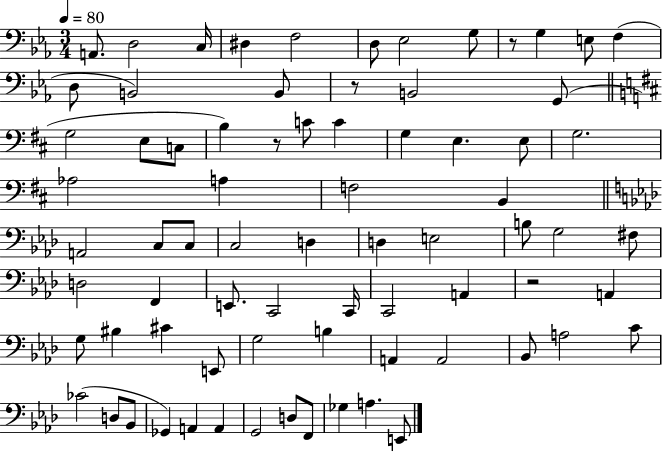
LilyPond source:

{
  \clef bass
  \numericTimeSignature
  \time 3/4
  \key ees \major
  \tempo 4 = 80
  a,8. d2 c16 | dis4 f2 | d8 ees2 g8 | r8 g4 e8 f4( | \break d8 b,2) b,8 | r8 b,2 g,8( | \bar "||" \break \key b \minor g2 e8 c8 | b4) r8 c'8 c'4 | g4 e4. e8 | g2. | \break aes2 a4 | f2 b,4 | \bar "||" \break \key f \minor a,2 c8 c8 | c2 d4 | d4 e2 | b8 g2 fis8 | \break d2 f,4 | e,8. c,2 c,16 | c,2 a,4 | r2 a,4 | \break g8 bis4 cis'4 e,8 | g2 b4 | a,4 a,2 | bes,8 a2 c'8 | \break ces'2( d8 bes,8 | ges,4) a,4 a,4 | g,2 d8 f,8 | ges4 a4. e,8 | \break \bar "|."
}